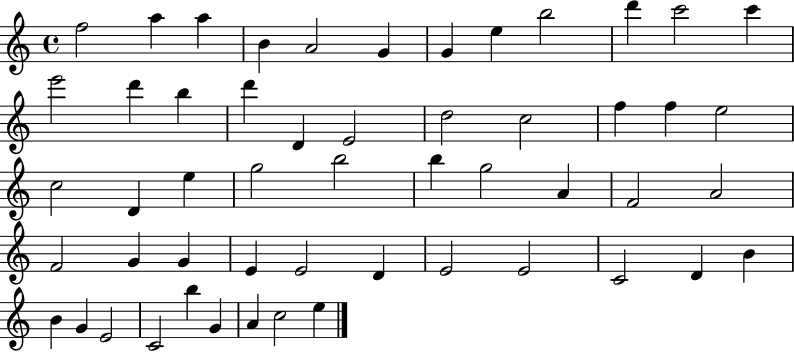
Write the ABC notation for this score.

X:1
T:
M:C
L:1/8
K:C
f4 a2 a2 | B2 A4 G2 | G2 e2 b4 | d'2 c'4 c'2 |
e'4 d'2 b2 | d'2 D2 E4 | d4 c4 | f2 f2 e4 |
c4 D2 e2 | g4 b4 | b2 g4 A2 | F4 A4 |
F4 G2 G2 | E2 E4 D2 | E4 E4 | C4 D2 B2 |
B2 G2 E4 | C4 b2 G2 | A2 c4 e2 |]